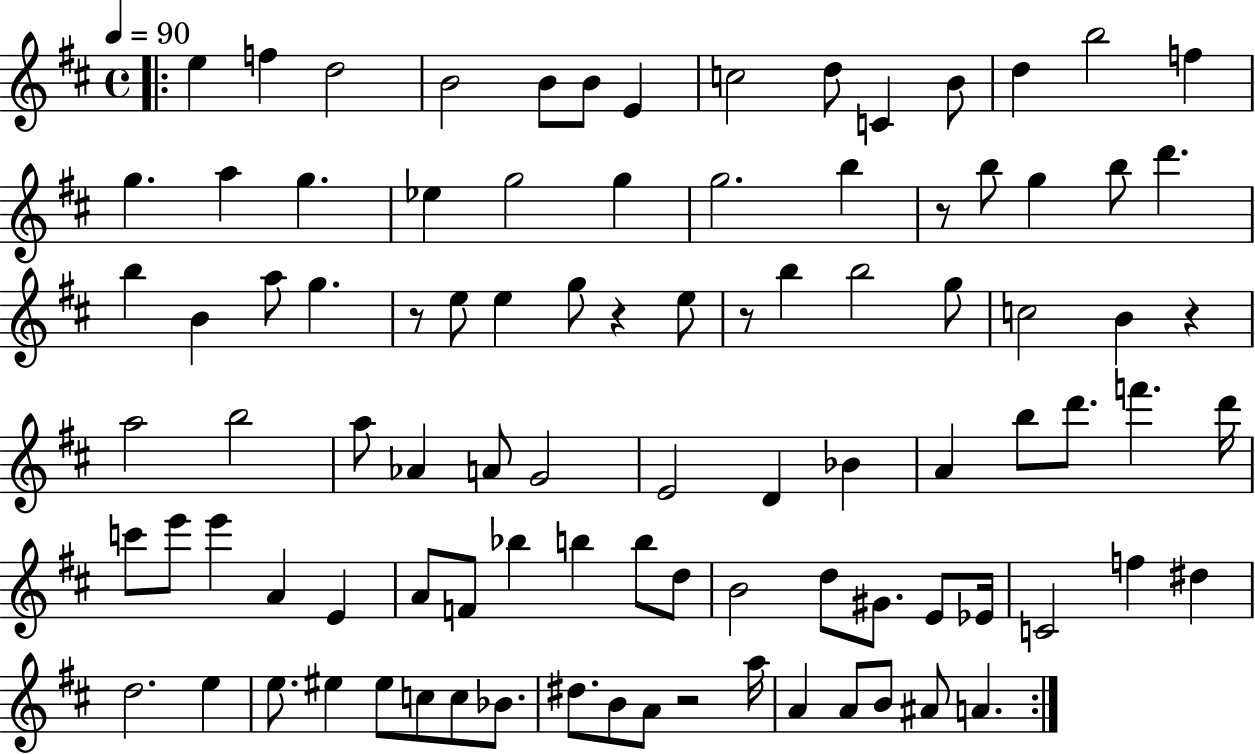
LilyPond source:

{
  \clef treble
  \time 4/4
  \defaultTimeSignature
  \key d \major
  \tempo 4 = 90
  \repeat volta 2 { \bar ".|:" e''4 f''4 d''2 | b'2 b'8 b'8 e'4 | c''2 d''8 c'4 b'8 | d''4 b''2 f''4 | \break g''4. a''4 g''4. | ees''4 g''2 g''4 | g''2. b''4 | r8 b''8 g''4 b''8 d'''4. | \break b''4 b'4 a''8 g''4. | r8 e''8 e''4 g''8 r4 e''8 | r8 b''4 b''2 g''8 | c''2 b'4 r4 | \break a''2 b''2 | a''8 aes'4 a'8 g'2 | e'2 d'4 bes'4 | a'4 b''8 d'''8. f'''4. d'''16 | \break c'''8 e'''8 e'''4 a'4 e'4 | a'8 f'8 bes''4 b''4 b''8 d''8 | b'2 d''8 gis'8. e'8 ees'16 | c'2 f''4 dis''4 | \break d''2. e''4 | e''8. eis''4 eis''8 c''8 c''8 bes'8. | dis''8. b'8 a'8 r2 a''16 | a'4 a'8 b'8 ais'8 a'4. | \break }
}